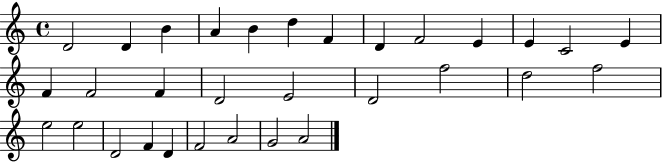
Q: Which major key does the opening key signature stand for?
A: C major